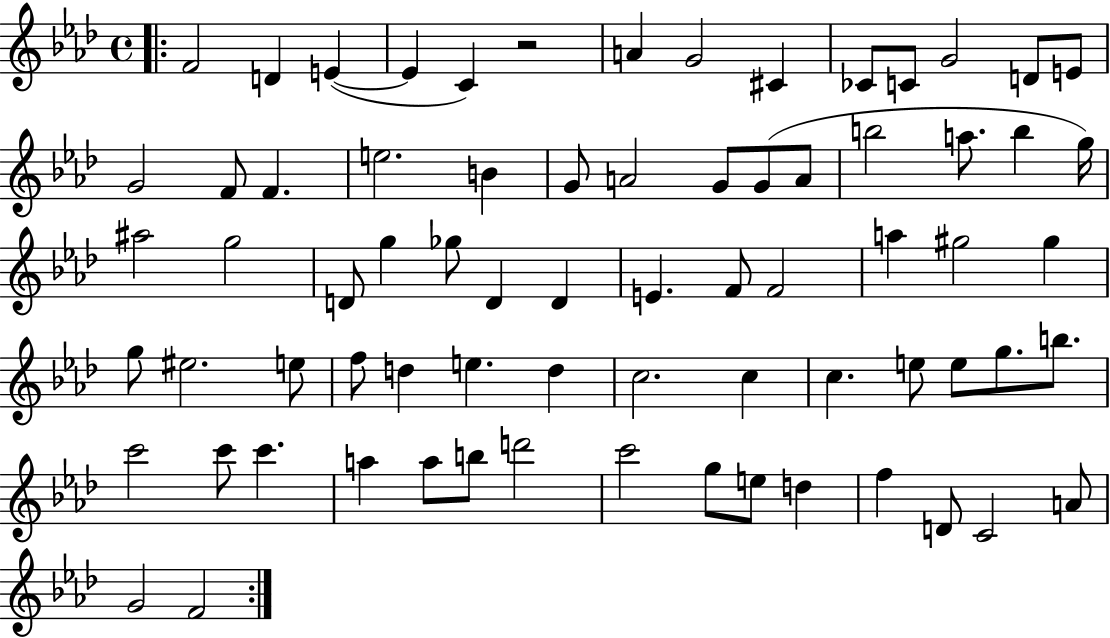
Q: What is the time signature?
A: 4/4